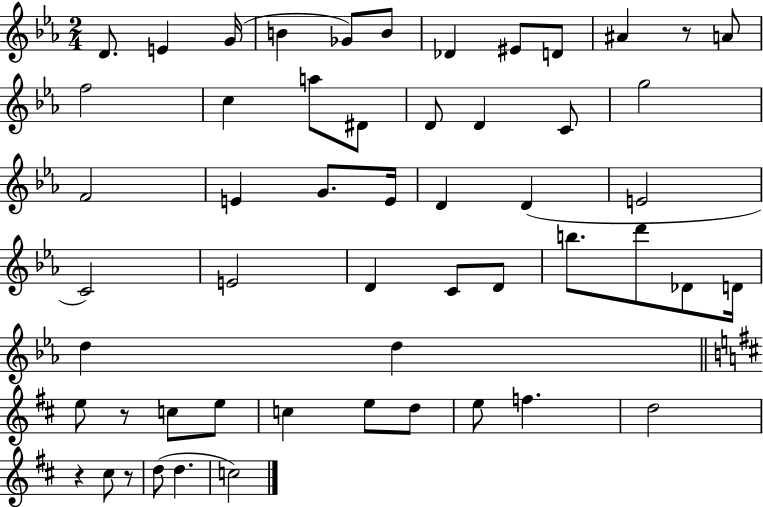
{
  \clef treble
  \numericTimeSignature
  \time 2/4
  \key ees \major
  d'8. e'4 g'16( | b'4 ges'8) b'8 | des'4 eis'8 d'8 | ais'4 r8 a'8 | \break f''2 | c''4 a''8 dis'8 | d'8 d'4 c'8 | g''2 | \break f'2 | e'4 g'8. e'16 | d'4 d'4( | e'2 | \break c'2) | e'2 | d'4 c'8 d'8 | b''8. d'''8 des'8 d'16 | \break d''4 d''4 | \bar "||" \break \key d \major e''8 r8 c''8 e''8 | c''4 e''8 d''8 | e''8 f''4. | d''2 | \break r4 cis''8 r8 | d''8( d''4. | c''2) | \bar "|."
}